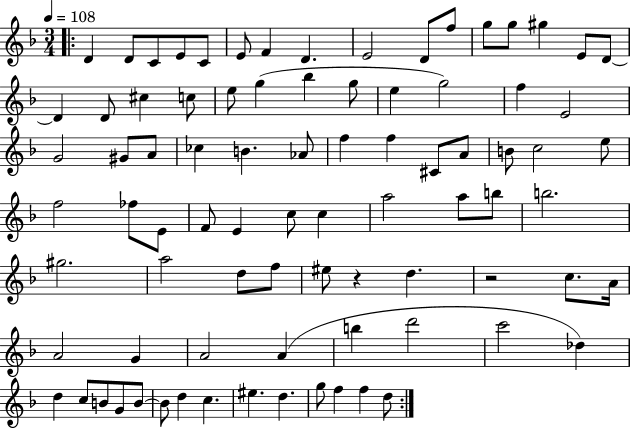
D4/q D4/e C4/e E4/e C4/e E4/e F4/q D4/q. E4/h D4/e F5/e G5/e G5/e G#5/q E4/e D4/e D4/q D4/e C#5/q C5/e E5/e G5/q Bb5/q G5/e E5/q G5/h F5/q E4/h G4/h G#4/e A4/e Cb5/q B4/q. Ab4/e F5/q F5/q C#4/e A4/e B4/e C5/h E5/e F5/h Fb5/e E4/e F4/e E4/q C5/e C5/q A5/h A5/e B5/e B5/h. G#5/h. A5/h D5/e F5/e E#5/e R/q D5/q. R/h C5/e. A4/s A4/h G4/q A4/h A4/q B5/q D6/h C6/h Db5/q D5/q C5/e B4/e G4/e B4/e B4/e D5/q C5/q. E#5/q. D5/q. G5/e F5/q F5/q D5/e